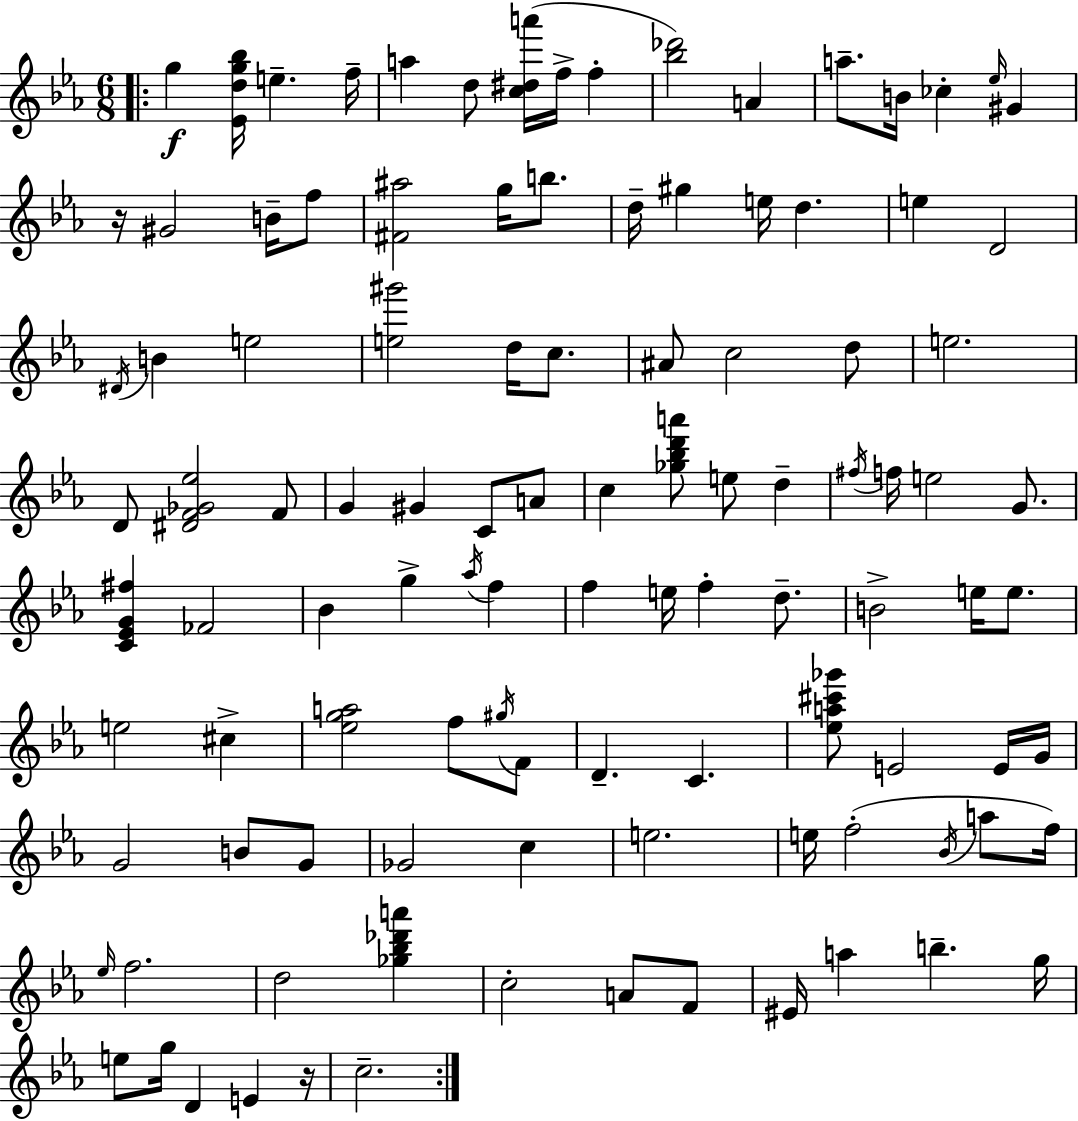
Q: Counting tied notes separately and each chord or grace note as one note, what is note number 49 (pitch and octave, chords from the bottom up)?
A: D5